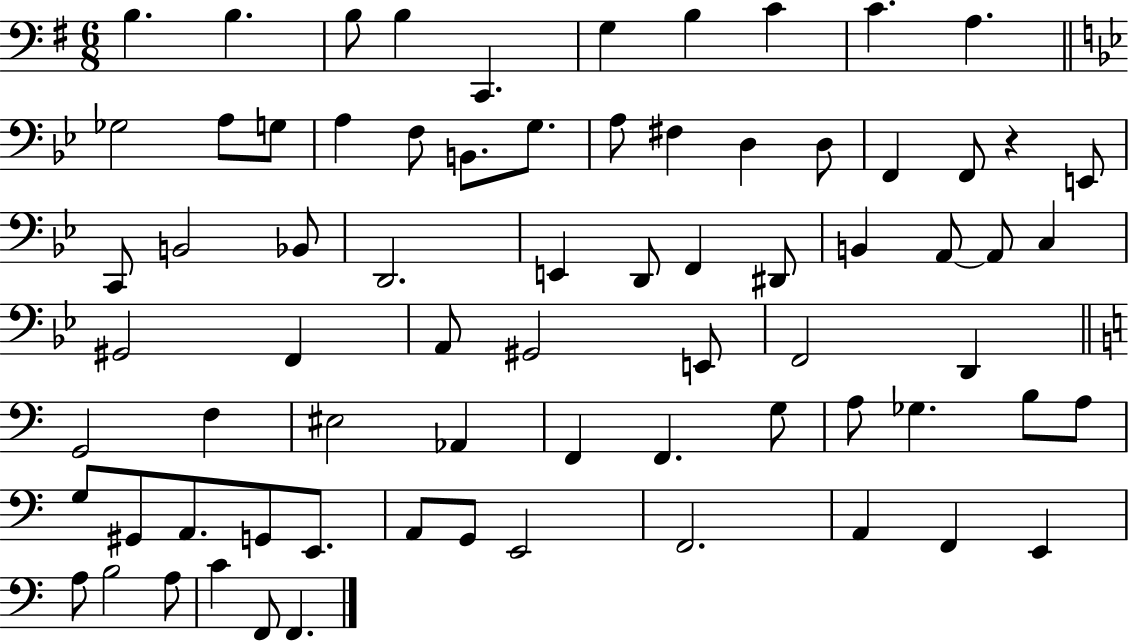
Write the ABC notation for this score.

X:1
T:
M:6/8
L:1/8
K:G clef=bass
B,3 B,3 | B, B,2 C,,3 | G,2 B,2 C2 | C3 A,3 ||
K:Bb clef=bass
_G,4 A, =G, | A,2 F, =B,,3/2 G,3/2 | A, ^F,2 D,2 D, | F,,2 F,, z2 =E,, |
C,, =B,,4 _B,, | D,,6 | =E,,2 D,, F,,2 ^D,, | =B,,2 A,,- A,, C,2 |
^G,,4 F,,2 | A,, ^G,,4 =E,, | F,,4 D,,2 ||
K:Am clef=bass
G,,4 F,2 | ^E,4 _A,,2 | F,,2 F,,3 G, | A, _G,3 B, A, |
G, ^G,, A,,3/2 =G,, E,,3/2 | A,, G,, E,,4 | F,,6 | A,,2 F,,2 E,,2 |
A, B,4 A, | C2 F,, F,,3 |]